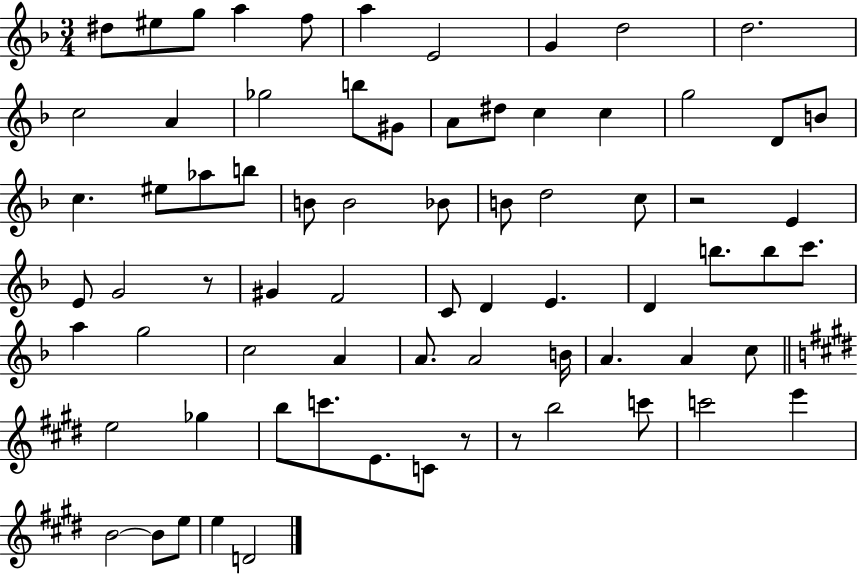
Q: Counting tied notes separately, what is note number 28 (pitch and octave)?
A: B4